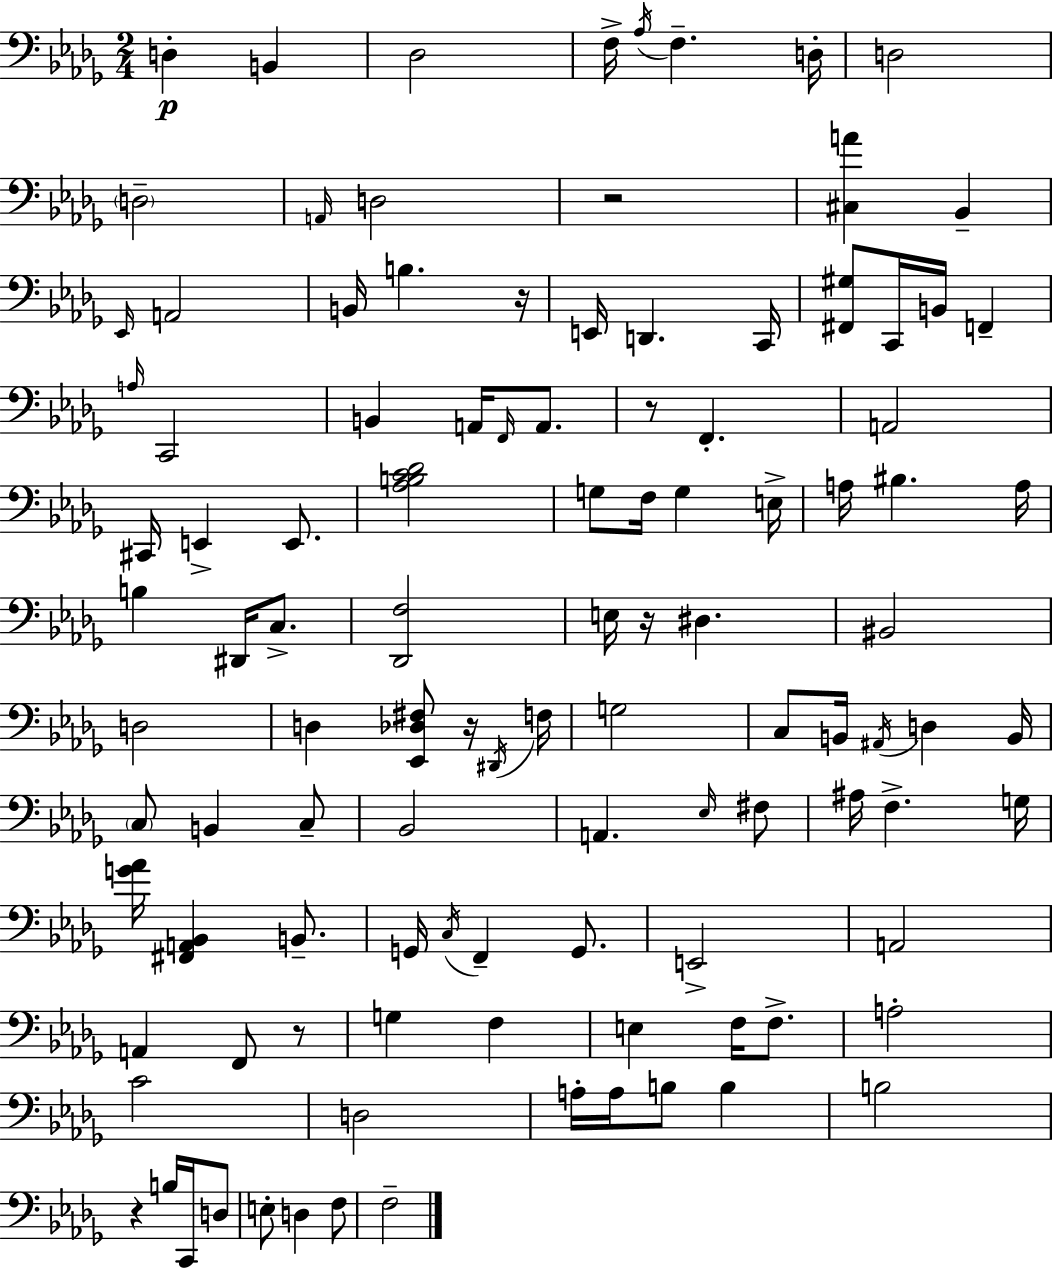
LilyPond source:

{
  \clef bass
  \numericTimeSignature
  \time 2/4
  \key bes \minor
  d4-.\p b,4 | des2 | f16-> \acciaccatura { aes16 } f4.-- d16-. | d2 | \break \parenthesize d2-- | \grace { a,16 } d2 | r2 | <cis a'>4 bes,4-- | \break \grace { ees,16 } a,2 | b,16 b4. r16 | e,16 d,4. c,16 | <fis, gis>8 c,16 b,16 f,4-- | \break \grace { a16 } c,2 | b,4 a,16 \grace { f,16 } a,8. | r8 f,4.-. | a,2 | \break cis,16 e,4-> e,8. | <aes b c' des'>2 | g8 f16 g4 e16-> | a16 bis4. a16 | \break b4 dis,16 c8.-> | <des, f>2 | e16 r16 dis4. | bis,2 | \break d2 | d4 <ees, des fis>8 r16 \acciaccatura { dis,16 } f16 | g2 | c8 b,16 \acciaccatura { ais,16 } d4 b,16 | \break \parenthesize c8 b,4 c8-- | bes,2 | a,4. \grace { ees16 } fis8 | ais16 f4.-> g16 | \break <g' aes'>16 <fis, a, bes,>4 b,8.-- | g,16 \acciaccatura { c16 } f,4-- g,8. | e,2-> | a,2 | \break a,4 f,8 r8 | g4 f4 | e4 f16 f8.-> | a2-. | \break c'2 | d2 | a16-. a16 b8 b4 | b2 | \break r4 b16 c,16 d8 | e8-. d4 f8 | f2-- | \bar "|."
}